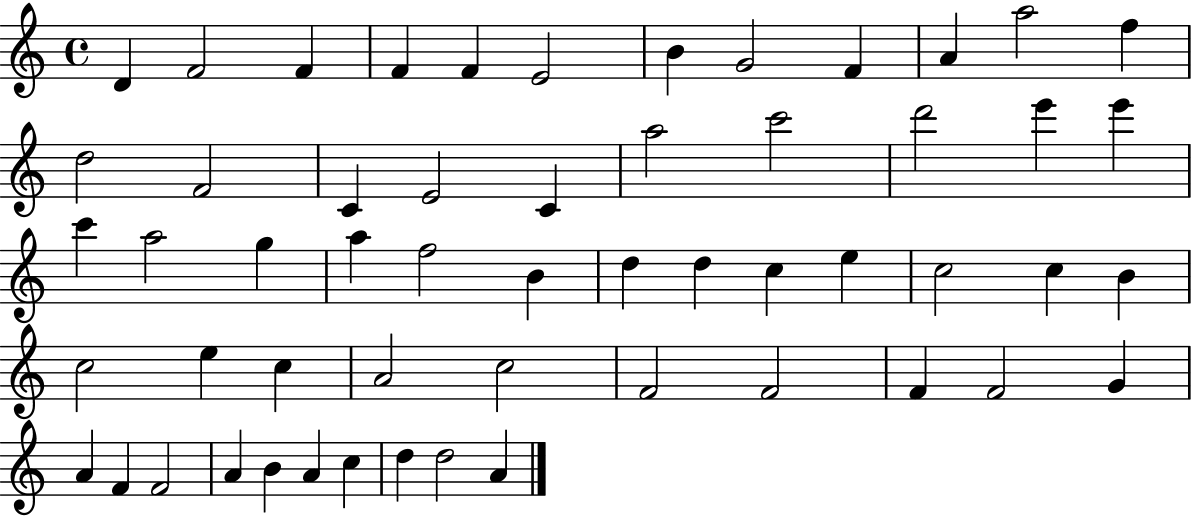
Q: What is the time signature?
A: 4/4